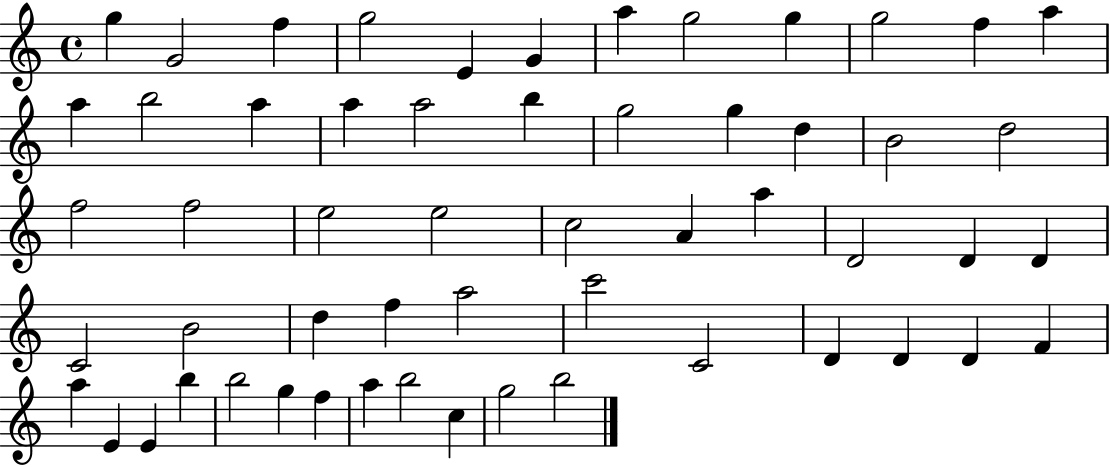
X:1
T:
M:C
L:1/8
K:C
g2 G4 f2 | g4 E2 G2 | a2 g4 g2 | g4 f2 a2 |
a2 b4 a2 | a2 a4 b2 | g4 g2 d2 | B4 d4 |
f4 f4 | e4 e4 | c4 A2 a2 | D4 D2 D2 |
C4 B4 | d2 f2 a4 | c'4 C4 | D2 D2 D2 F2 |
a2 E2 E2 b2 | b4 g2 f2 | a2 b4 c2 | g4 b4 |]